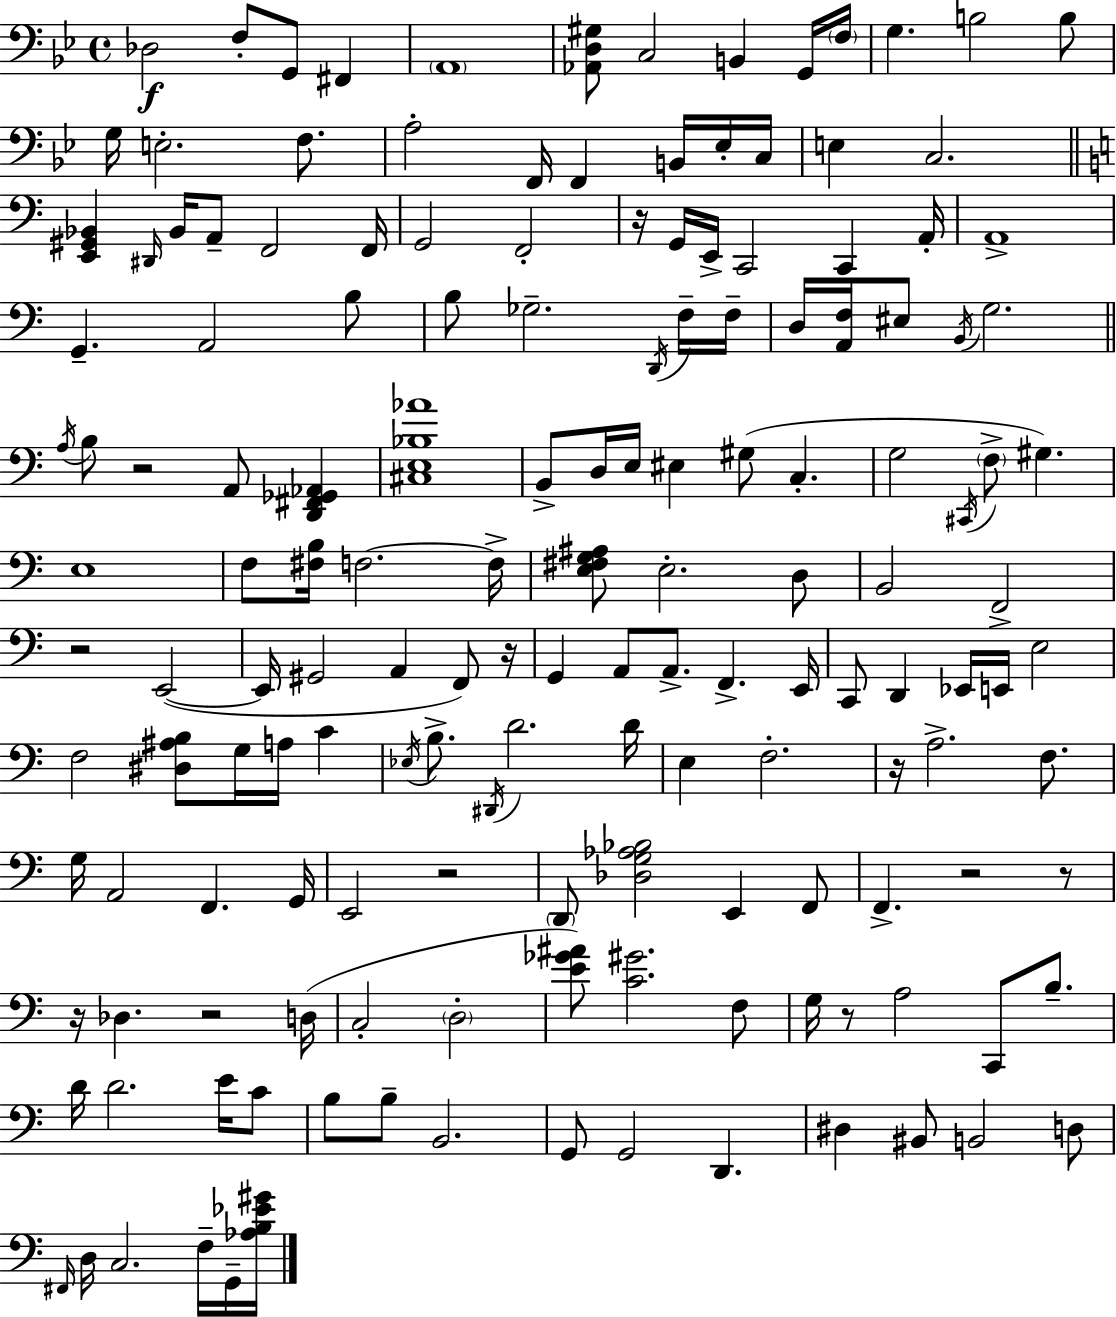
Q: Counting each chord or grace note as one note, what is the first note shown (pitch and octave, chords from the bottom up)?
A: Db3